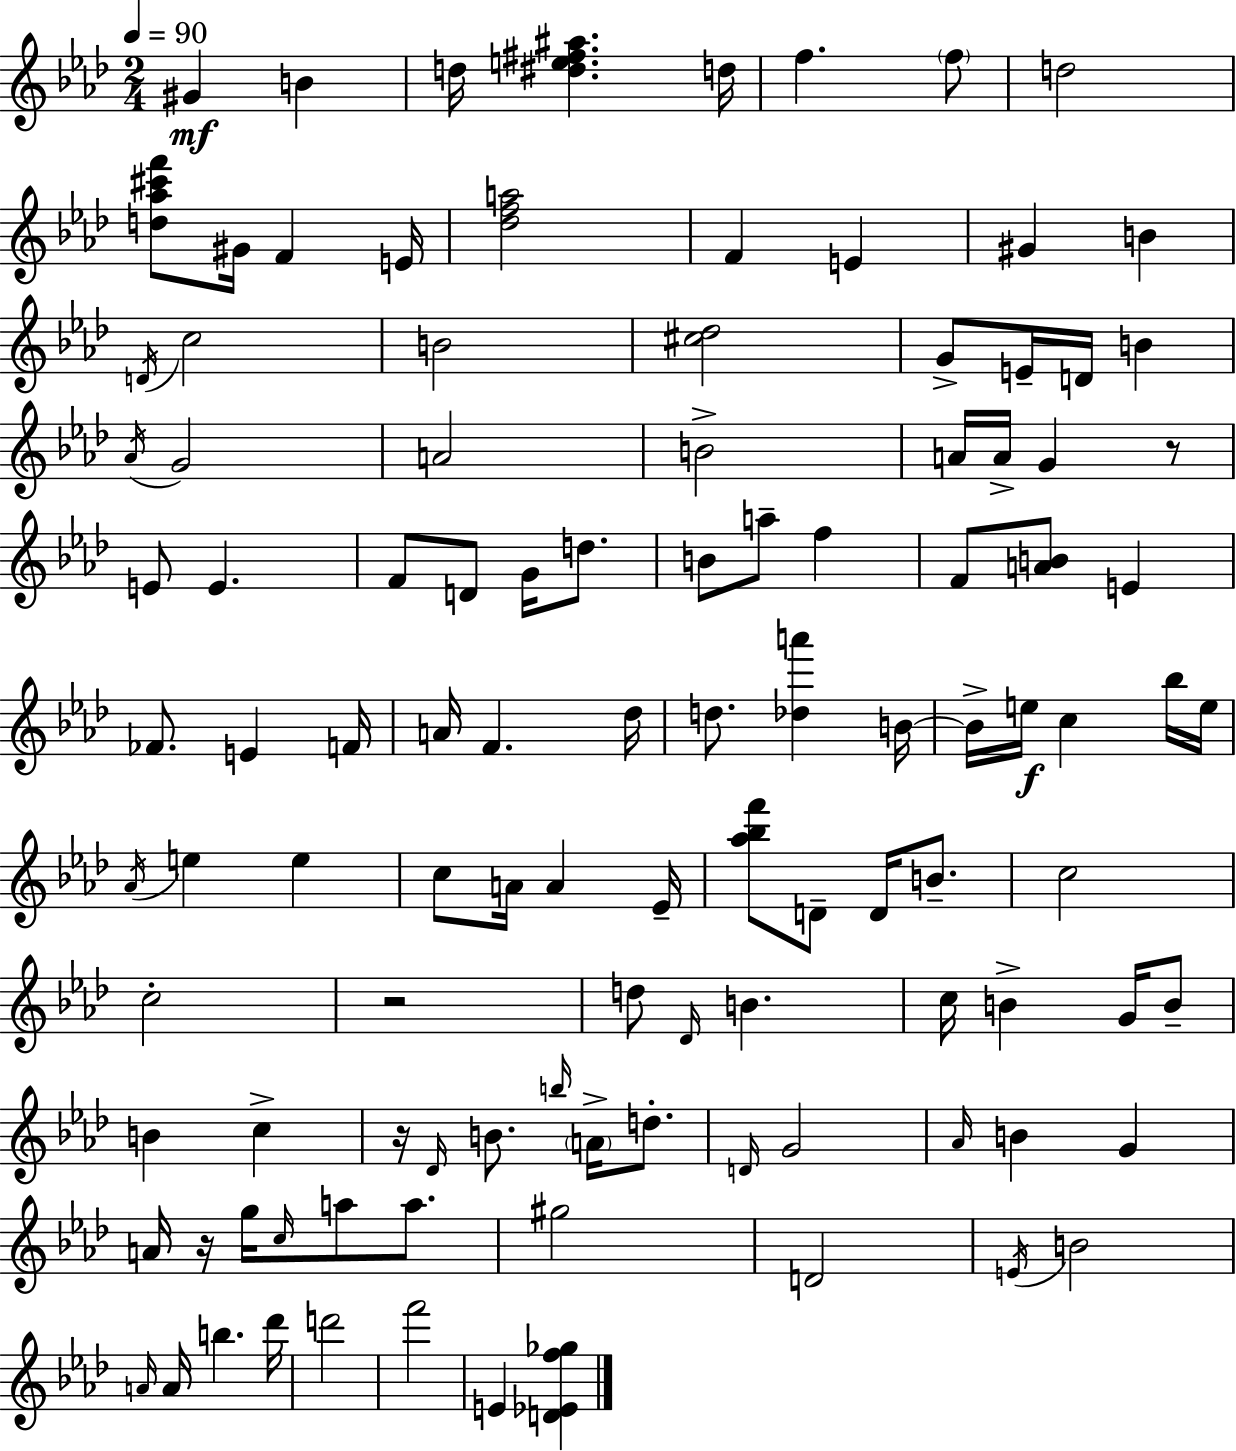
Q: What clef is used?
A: treble